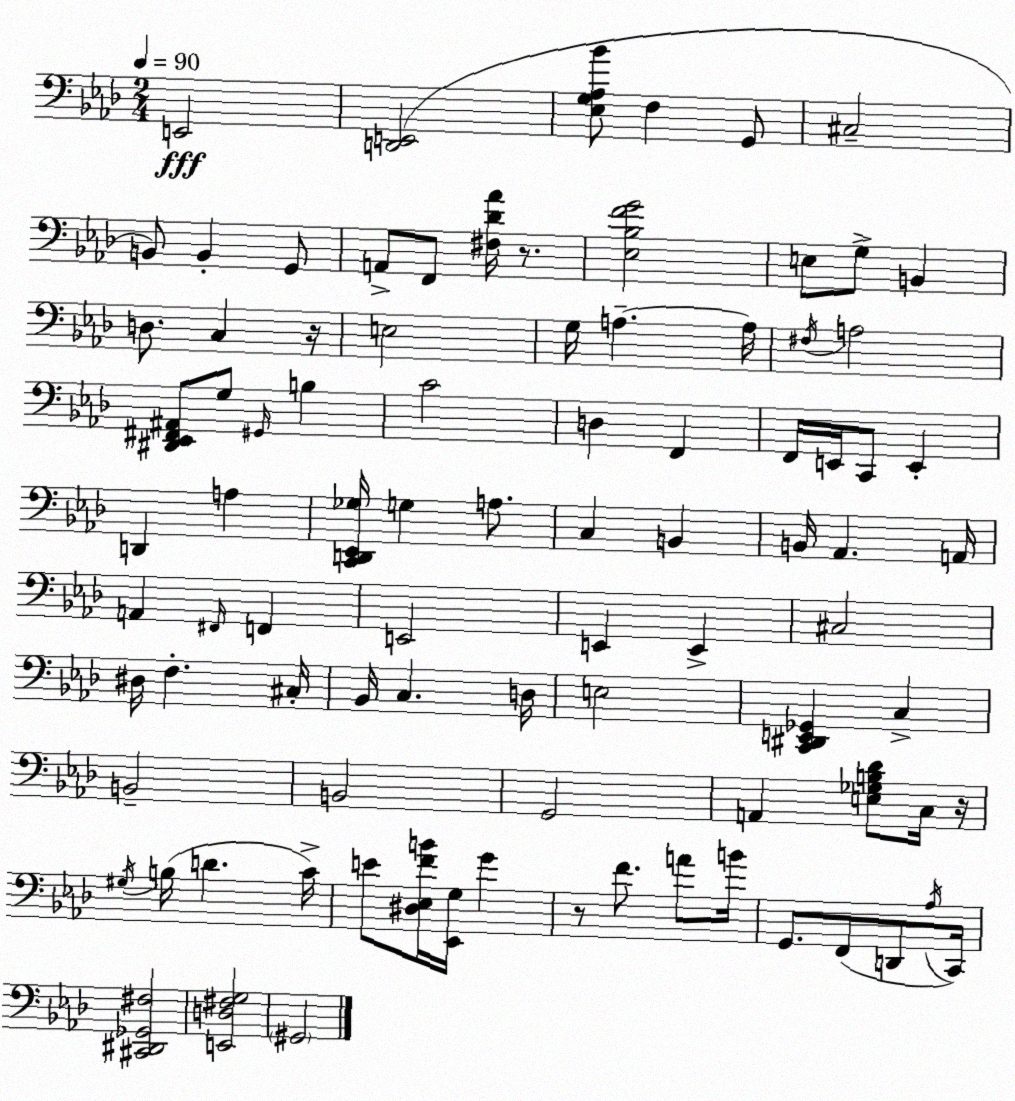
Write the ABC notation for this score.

X:1
T:
M:2/4
L:1/8
Q:1/4=90
K:Ab clef=bass
!fff!=E,,4 | ([=D,,=E,,]4 | [E,G,A,B] F,2 G,, | !tenuto!^C,4 |
=B,,) .=B,,2 G,, | !accent!=A,, F,, [^F,D_A]/2 z3/2 | [E,B,FG]4 | =E, !accent!G, =B,,2 |
=D,3/2 C,2 z/2 | =E,4 | G,/2 !tenuto!=A,3- =A,/2 | {/^F,/2} =A,4 |
[^D,,E,,^F,,^A,,] G, {^G,,/2} =B,2 | C4 | =D,2 F,,2 | F,,/2 =E,,/2 C,, .=E,,2 |
=D,,2 =A,2 | [C,,=D,,E,,_G,]/2 =G,2 =A,3/2 | C,2 =B,,2 | =B,,/2 A,,3 =A,,/2 |
=A,,2 {^F,,/2} =F,,2 | =E,,4 | =E,,2 !accent!=E,,2 | ^C,4 |
^D,/2 .F,3 .^C,/2 | B,,/2 C,3 =D,/2 | =E,4 | [C,,^D,,=E,,_G,,]2 !accent!C,2 |
!tenuto!=B,,4 | =B,,4 | G,,4 | =A,,2 [=E,_G,=B,D] C,/2 z/2 |
{/^G,/2} (=B,/2 =D3 !accent!C/2) | =E [^D,_E,F=B]/2 [_E,,G,]/2 G2 | z F3/2 =A =B/2 | G,,3/2 (F,, =D,, {/A,/2} C,,/2) |
[^C,,^D,,_G,,^F,]4 | [=E,,=D,^F,G,]4 | ^G,,4 |]